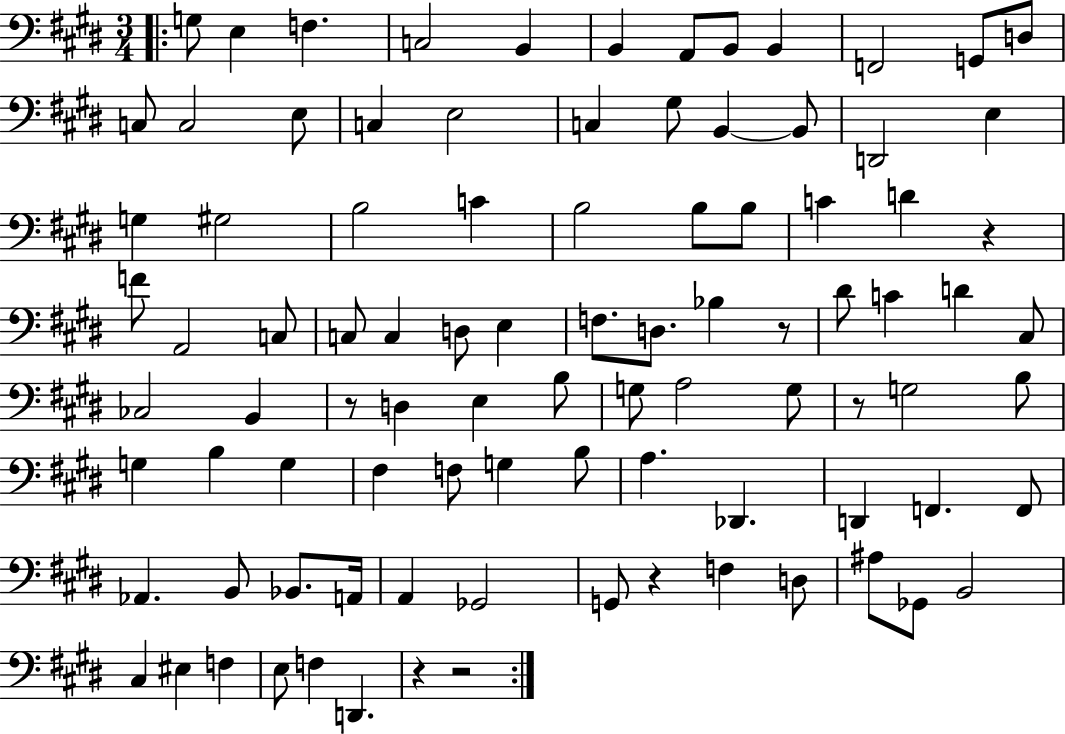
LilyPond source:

{
  \clef bass
  \numericTimeSignature
  \time 3/4
  \key e \major
  \repeat volta 2 { \bar ".|:" g8 e4 f4. | c2 b,4 | b,4 a,8 b,8 b,4 | f,2 g,8 d8 | \break c8 c2 e8 | c4 e2 | c4 gis8 b,4~ b,8 | d,2 e4 | \break g4 gis2 | b2 c'4 | b2 b8 b8 | c'4 d'4 r4 | \break f'8 a,2 c8 | c8 c4 d8 e4 | f8. d8. bes4 r8 | dis'8 c'4 d'4 cis8 | \break ces2 b,4 | r8 d4 e4 b8 | g8 a2 g8 | r8 g2 b8 | \break g4 b4 g4 | fis4 f8 g4 b8 | a4. des,4. | d,4 f,4. f,8 | \break aes,4. b,8 bes,8. a,16 | a,4 ges,2 | g,8 r4 f4 d8 | ais8 ges,8 b,2 | \break cis4 eis4 f4 | e8 f4 d,4. | r4 r2 | }
}